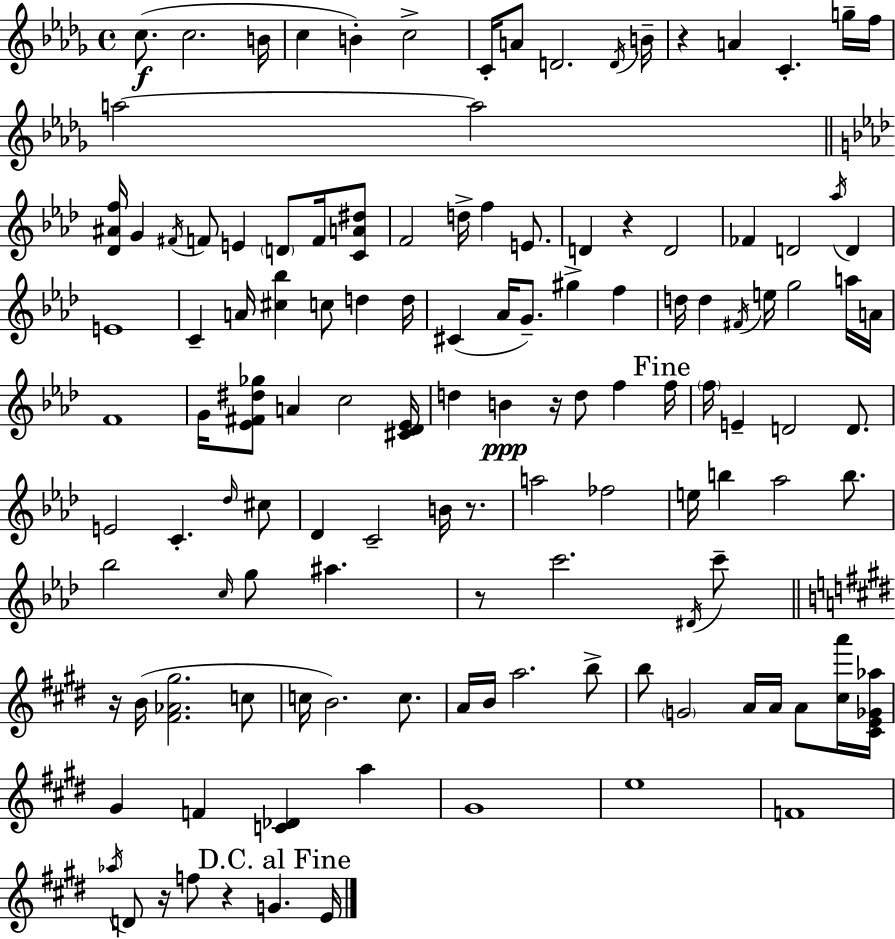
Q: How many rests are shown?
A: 8